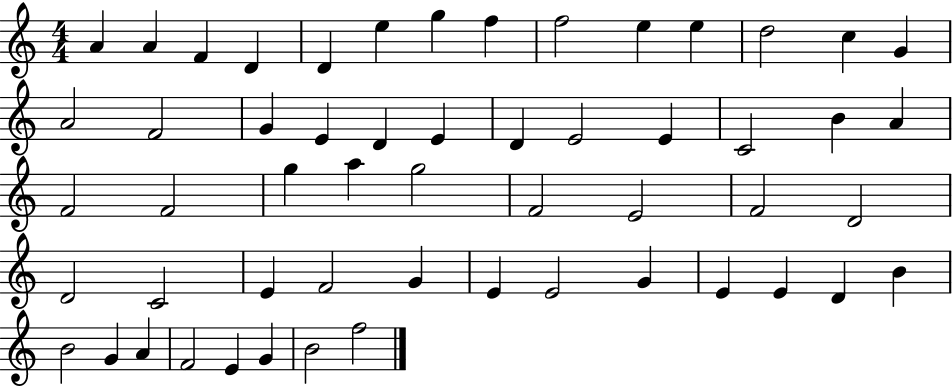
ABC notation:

X:1
T:
M:4/4
L:1/8
K:C
A2 A2 F2 D2 | D2 e2 g2 f2 | f4 e2 e2 | d4 c2 G2 |
A4 F4 | G2 E2 D2 E2 | D2 E4 E2 | C4 B2 A2 |
F4 F4 | g2 a2 g4 | F4 E4 | F4 D4 |
D4 C4 | E2 F4 G2 | E2 E4 G2 | E2 E2 D2 B2 |
B4 G2 A2 | F4 E2 G2 | B4 f4 |]